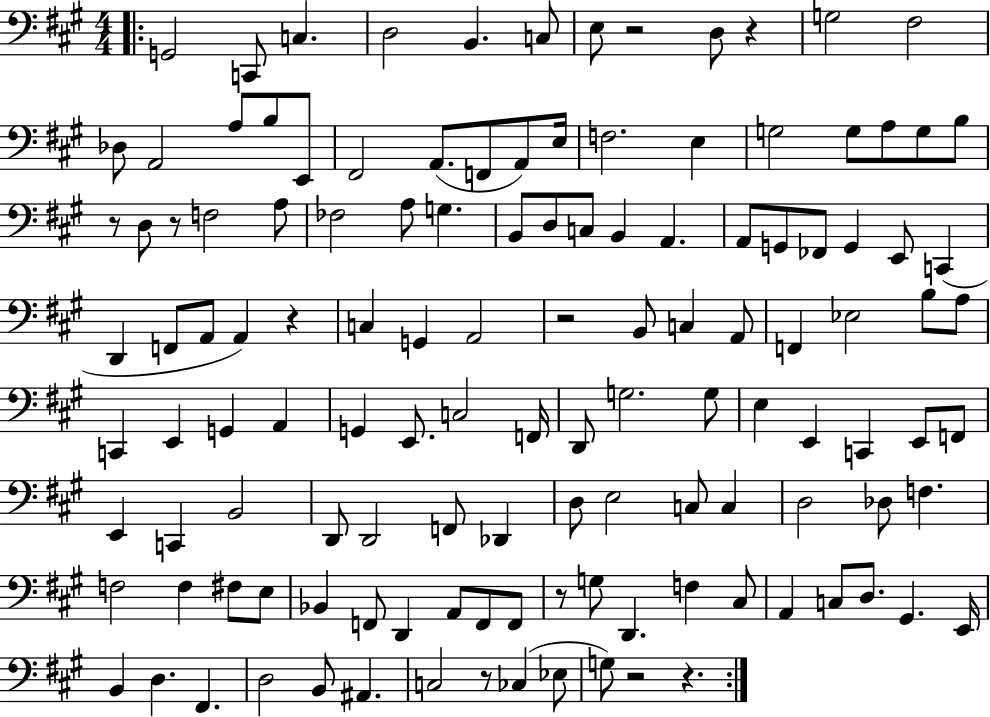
X:1
T:
M:4/4
L:1/8
K:A clef=bass
|: =G,,4 =C,, =C,3 | D,4 B,,3 =C, | E, z4 D, z2 | =G,4 F,4 |
_D, A,,4 A, B, E,, | F,,4 (A,,3/2 =F,, A,,) E,/2 | =F,6 E,2 | =G,4 =G, A, =G, B, |
z D, z =F,4 A, | _F,4 A, =G,3 | B,, D, =C, B,,2 A,,3 | A,, =G,, _F,, =G,,2 E,, (=C,,2 |
D,,2 =F,, A,, A,,2) z2 | =C,2 =G,,2 A,,4 | z4 B,, =C,2 A,, | =F,,2 _E,4 B, A, |
=C,,2 E,,2 =G,,2 A,,2 | =G,,2 E,,3/2 =C,4 =F,,/2 | D,, =G,6 =G, | E,2 E,,2 =C,,2 E,, =F,, |
E,,2 =C,,2 B,,4 | D,, D,,4 =F,, _D,,2 | D, E,4 =C, =C,2 | D,4 _D, =F,3 |
=F,4 =F,2 ^F, E, | _B,,2 =F,, D,,2 A,, =F,, =F,, | z =G, D,,3 =F,2 C, | A,,2 =C, D,3/2 G,,3 E,,/2 |
B,,2 D,3 F,,3 | D,4 B,, ^A,,3 | =C,4 z (_C,2 _E, | =G,) z4 z3 :|